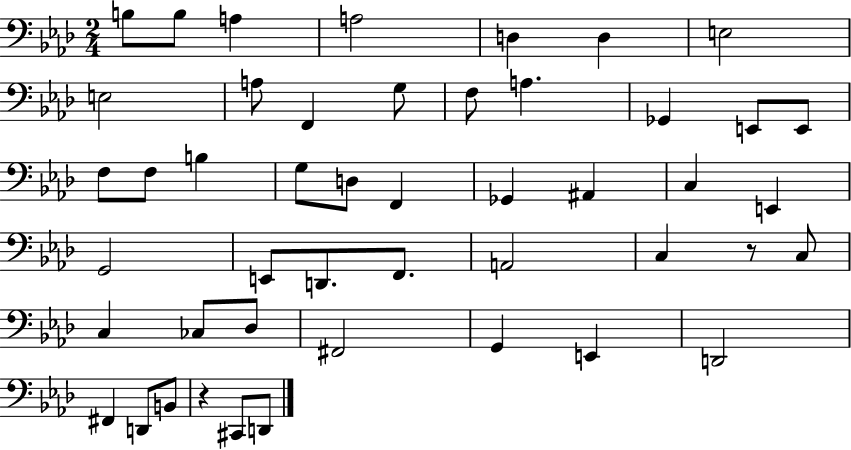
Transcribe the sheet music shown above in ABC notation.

X:1
T:
M:2/4
L:1/8
K:Ab clef=bass
=B, =B, =A,2 | =A,4 | =D,2 =D,2 | =E,4 |
=E,4 | =A, F,,2 G, | F, =A,3 | _G,,2 =E,, =E,, |
F, F, =B,2 | G, =D, F,,2 | _G,,2 ^A,,2 | C,2 =E,,2 |
G,,4 | =E,, =D,,3/2 F,,3/2 | =A,,4 | C,2 z C, |
C,2 _C, D, | ^F,,4 | G,,2 =E,,2 | =D,,4 |
^F,,2 =D,, =B,, | z2 ^C,, =D,, |]